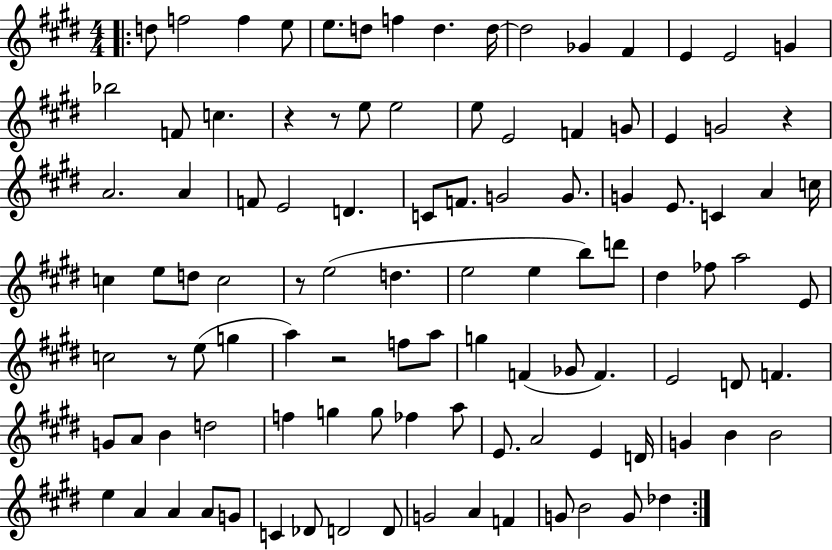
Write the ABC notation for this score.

X:1
T:
M:4/4
L:1/8
K:E
|: =d =f4 =f2 e | e3/2 =d =f2 =d3 =d/2- | =d4 _G2 F2 | E2 E4 =G2 |
_b4 =F =c3 | z2 z e e4 | e E4 =F2 =G | E2 =G4 z2 |
A6 A2 | =F E4 =D3 | =C =F3/2 =G4 =G3/2 | =G2 E3/2 =C2 A2 =c/2 |
=c2 e =d =c4 | z (e4 =d3 | e4 e2 b) =d' | d2 _f a4 E |
=c4 z (e =g2 | a2) z4 =f a | =g2 (=F2 _G =F3) | E4 =D =F3 |
=G A B2 =d4 | =f2 =g2 =g _f2 a | E3/2 A4 E2 =D/2 | =G2 B2 B4 |
e2 A2 A2 A =G | =C2 _D =D4 =D | =G4 A2 =F2 | =G B4 =G _d2 :|